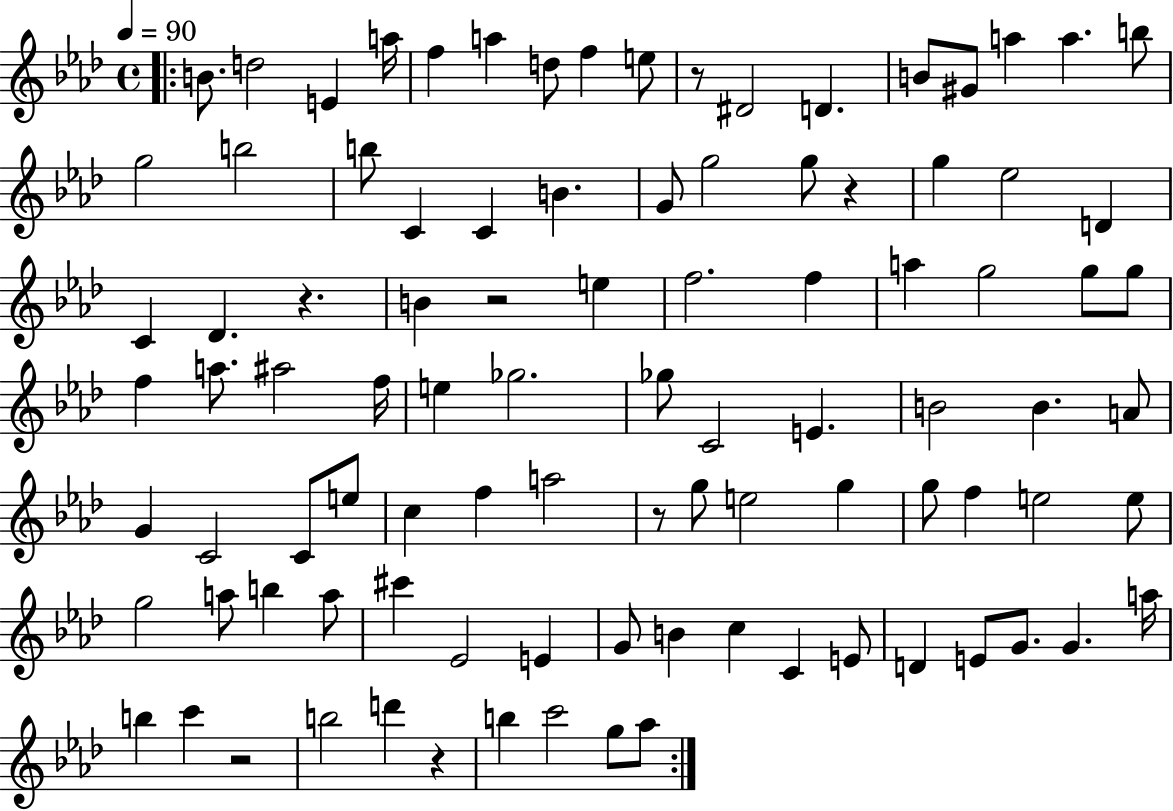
{
  \clef treble
  \time 4/4
  \defaultTimeSignature
  \key aes \major
  \tempo 4 = 90
  \repeat volta 2 { \bar ".|:" b'8. d''2 e'4 a''16 | f''4 a''4 d''8 f''4 e''8 | r8 dis'2 d'4. | b'8 gis'8 a''4 a''4. b''8 | \break g''2 b''2 | b''8 c'4 c'4 b'4. | g'8 g''2 g''8 r4 | g''4 ees''2 d'4 | \break c'4 des'4. r4. | b'4 r2 e''4 | f''2. f''4 | a''4 g''2 g''8 g''8 | \break f''4 a''8. ais''2 f''16 | e''4 ges''2. | ges''8 c'2 e'4. | b'2 b'4. a'8 | \break g'4 c'2 c'8 e''8 | c''4 f''4 a''2 | r8 g''8 e''2 g''4 | g''8 f''4 e''2 e''8 | \break g''2 a''8 b''4 a''8 | cis'''4 ees'2 e'4 | g'8 b'4 c''4 c'4 e'8 | d'4 e'8 g'8. g'4. a''16 | \break b''4 c'''4 r2 | b''2 d'''4 r4 | b''4 c'''2 g''8 aes''8 | }
}